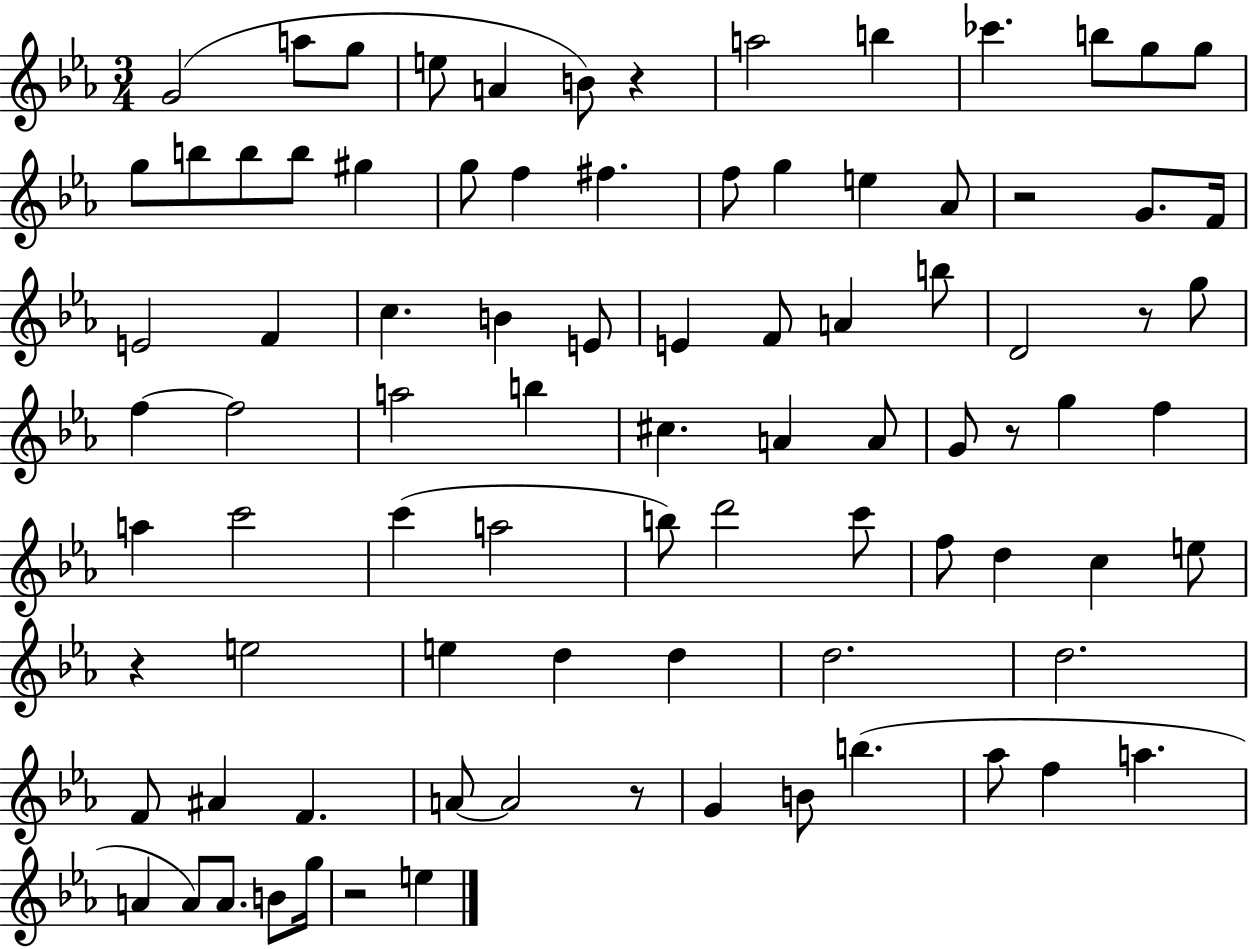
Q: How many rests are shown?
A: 7